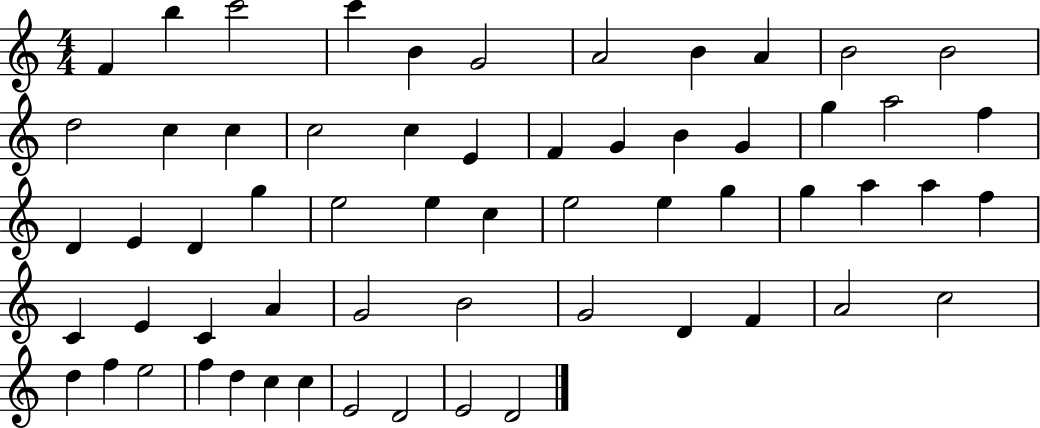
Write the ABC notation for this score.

X:1
T:
M:4/4
L:1/8
K:C
F2 b2 c'4 | c'2 B2 G4 | A4 B2 A2 | B4 B4 |
d4 c2 c2 | c4 c2 E2 | F2 G2 B2 G2 | g2 a4 f2 |
D2 E2 D2 g2 | e4 e2 c2 | e4 e2 g2 | g2 a2 a2 f2 |
C2 E2 C2 A2 | G4 B4 | G4 D2 F2 | A4 c4 |
d2 f2 e4 | f2 d2 c2 c2 | E4 D4 | E4 D4 |]